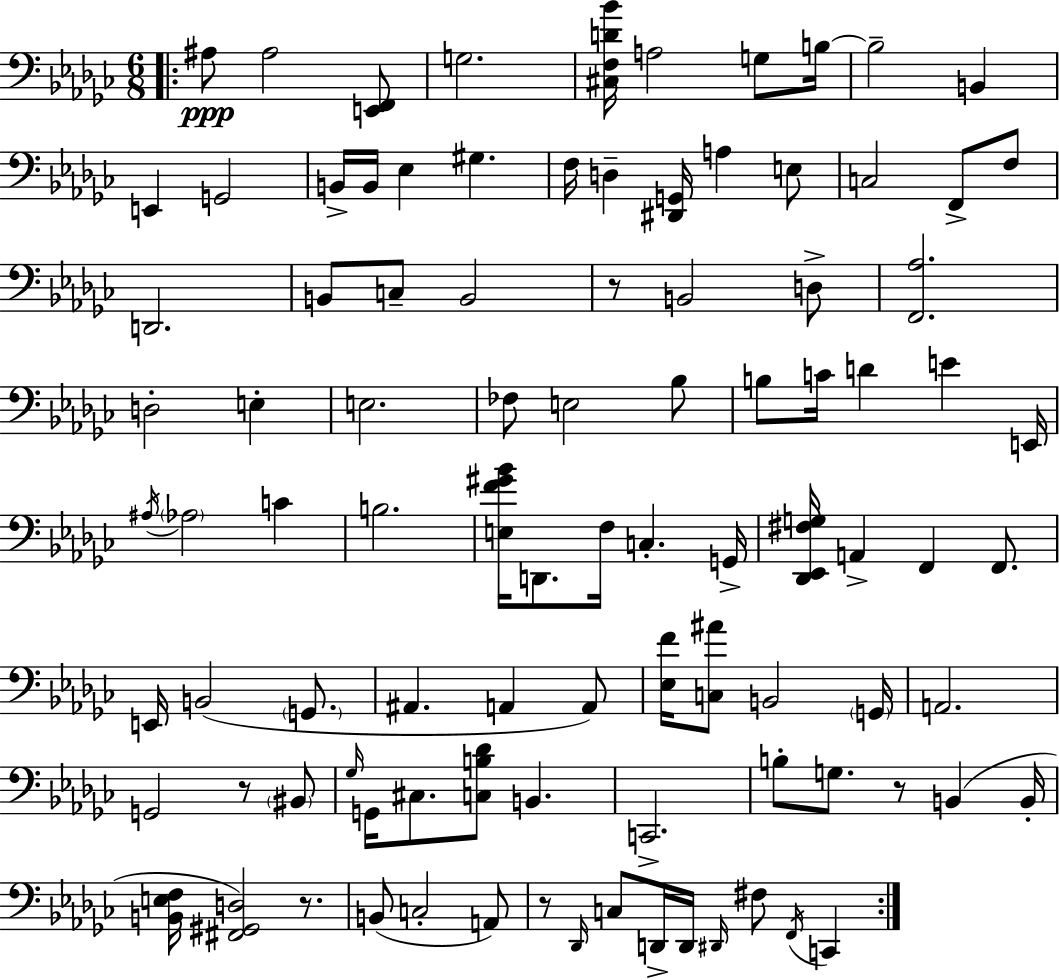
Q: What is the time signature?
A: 6/8